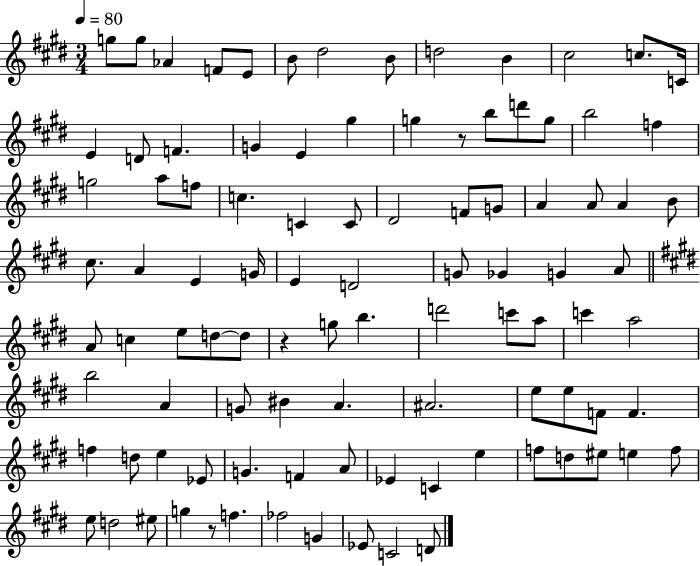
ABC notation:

X:1
T:
M:3/4
L:1/8
Q:1/4=80
K:E
=g =g _A2 =F E | B d4 B | =d4 B2 | c4 =c3/2 =C/2 |
E2 =D =F3 | =G2 E2 ^g2 | =g2 z b =d' =g | b4 =f2 |
=g4 a =f | =c3 =C2 =C | D4 =F =G | A2 A A2 B |
c3/2 A2 E2 =G/2 | E2 =D4 | =G _G2 =G2 A ||
K:E
A =c2 e =d- =d | z2 =g b3 | =d'4 =c' a | =c'2 a4 |
b4 A2 | =G ^B2 A3 | ^A6 | e e =F =F3 |
=f2 =d e2 _E | =G3 =F2 A | _E2 =C2 =e2 | =f =d ^e =e2 =f |
e =d4 ^e | =g2 z =f3 | _f4 =G2 | _E =C4 =D |]